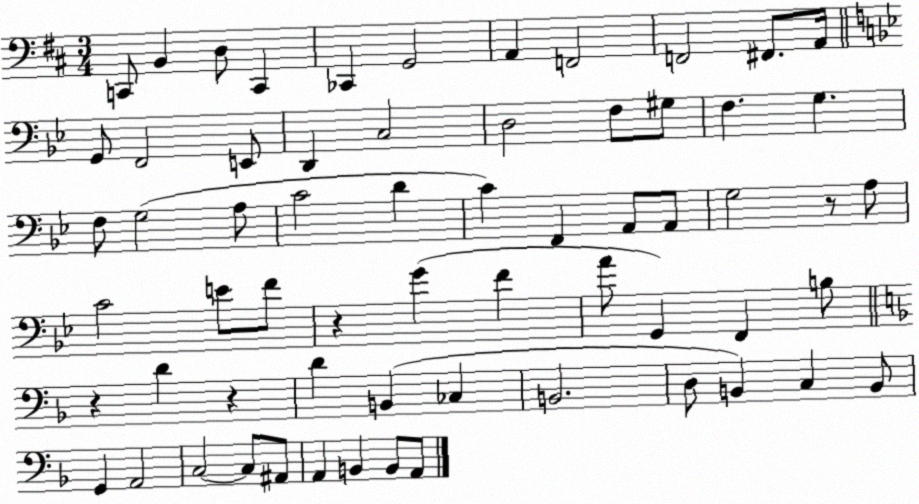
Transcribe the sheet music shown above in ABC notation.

X:1
T:
M:3/4
L:1/8
K:D clef=bass
=C,, B,,2 D, =C,,2 | _C,,2 G,,4 | A,,2 =F,,4 | =F,,4 ^F,,3/2 A,,/2 ||
K:Bb clef=bass
G,, F,,4 =E,, | D,,2 C,4 | D,4 F, ^G, | F,3 G,3 |
F, (G,4 A, | C4 D2 | C2) F,,2 A,, A,, | G,4 z A, |
C4 =E F | z2 (G2 F2 | A G,,2) F,,2 =B, ||
K:Dm clef=bass
z2 D2 z2 | D2 (=B,,2 _C,2 | =B,,6 | D, =B,,2) C,2 =B,, |
G,,2 A,,4 | C,4- C, ^A,, | A,,2 =B,,2 =B,, A,, |]